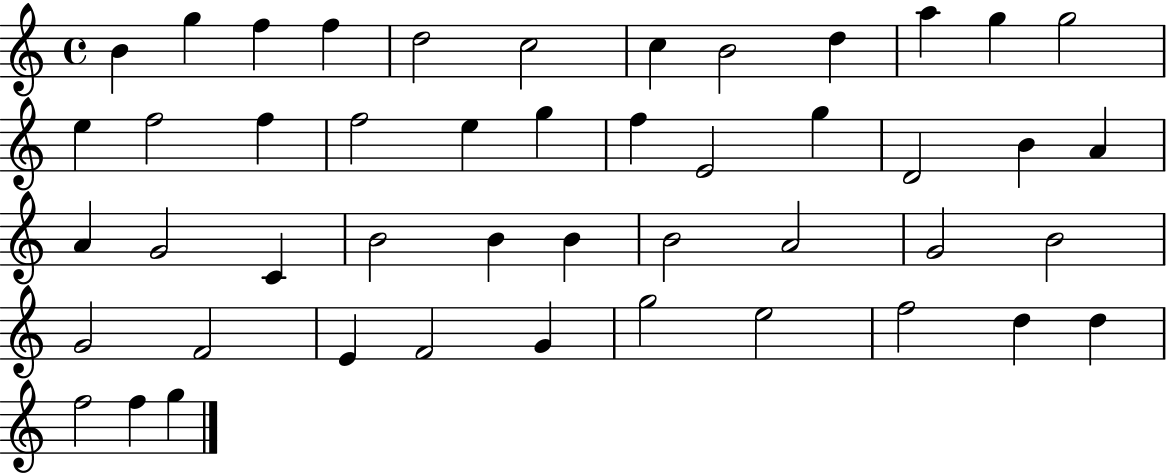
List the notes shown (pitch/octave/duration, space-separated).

B4/q G5/q F5/q F5/q D5/h C5/h C5/q B4/h D5/q A5/q G5/q G5/h E5/q F5/h F5/q F5/h E5/q G5/q F5/q E4/h G5/q D4/h B4/q A4/q A4/q G4/h C4/q B4/h B4/q B4/q B4/h A4/h G4/h B4/h G4/h F4/h E4/q F4/h G4/q G5/h E5/h F5/h D5/q D5/q F5/h F5/q G5/q